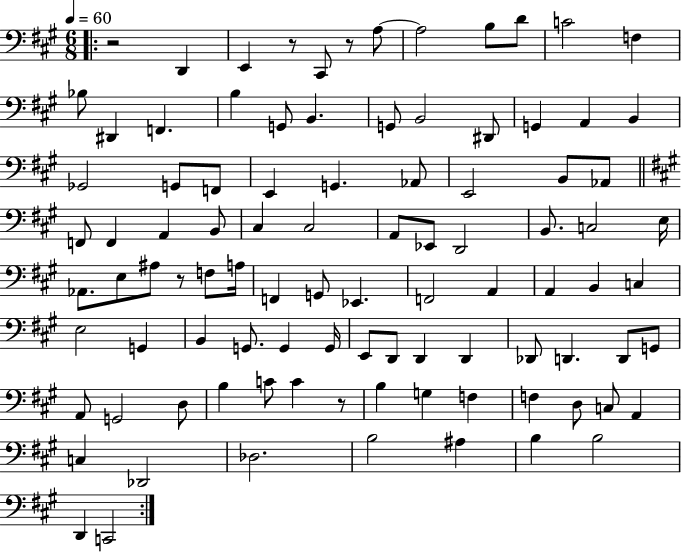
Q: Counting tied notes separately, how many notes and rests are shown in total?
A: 96